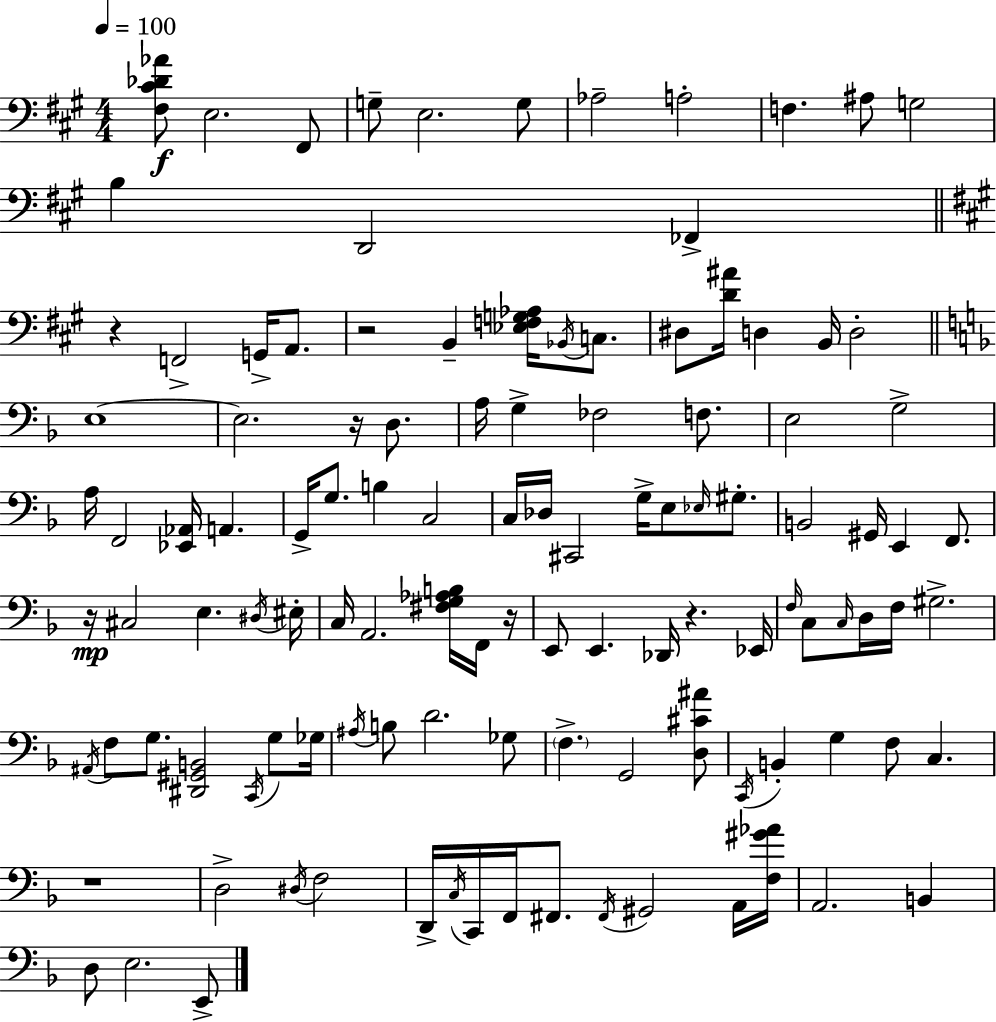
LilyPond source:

{
  \clef bass
  \numericTimeSignature
  \time 4/4
  \key a \major
  \tempo 4 = 100
  <fis cis' des' aes'>8\f e2. fis,8 | g8-- e2. g8 | aes2-- a2-. | f4. ais8 g2 | \break b4 d,2 fes,4-> | \bar "||" \break \key a \major r4 f,2-> g,16-> a,8. | r2 b,4-- <ees f g aes>16 \acciaccatura { bes,16 } c8. | dis8 <d' ais'>16 d4 b,16 d2-. | \bar "||" \break \key f \major e1~ | e2. r16 d8. | a16 g4-> fes2 f8. | e2 g2-> | \break a16 f,2 <ees, aes,>16 a,4. | g,16-> g8. b4 c2 | c16 des16 cis,2 g16-> e8 \grace { ees16 } gis8.-. | b,2 gis,16 e,4 f,8. | \break r16\mp cis2 e4. \acciaccatura { dis16 } eis16-. | c16 a,2. <fis g aes b>16 f,16 r16 | e,8 e,4. des,16 r4. ees,16 | \grace { f16 } c8 \grace { c16 } d16 f16 gis2.-> | \break \acciaccatura { ais,16 } f8 g8. <dis, gis, b,>2 \acciaccatura { c,16 } g8 ges16 | \acciaccatura { ais16 } b8 d'2. ges8 | \parenthesize f4.-> g,2 <d cis' ais'>8 | \acciaccatura { c,16 } b,4-. g4 f8 c4. | \break r1 | d2-> \acciaccatura { dis16 } f2 | d,16-> \acciaccatura { c16 } c,16 f,16 fis,8. \acciaccatura { fis,16 } gis,2 a,16 <f gis' aes'>16 | a,2. b,4 | \break d8 e2. e,8-> | \bar "|."
}